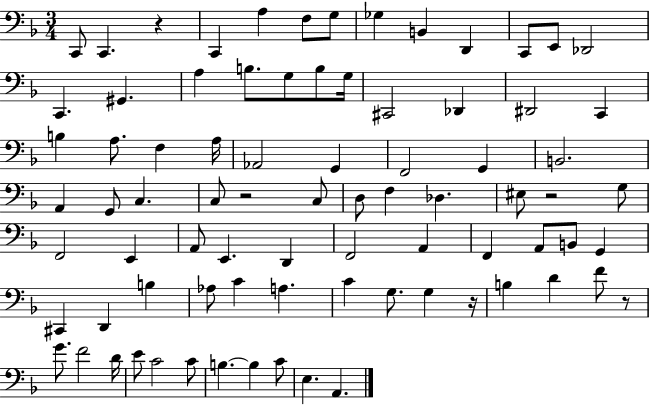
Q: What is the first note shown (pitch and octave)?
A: C2